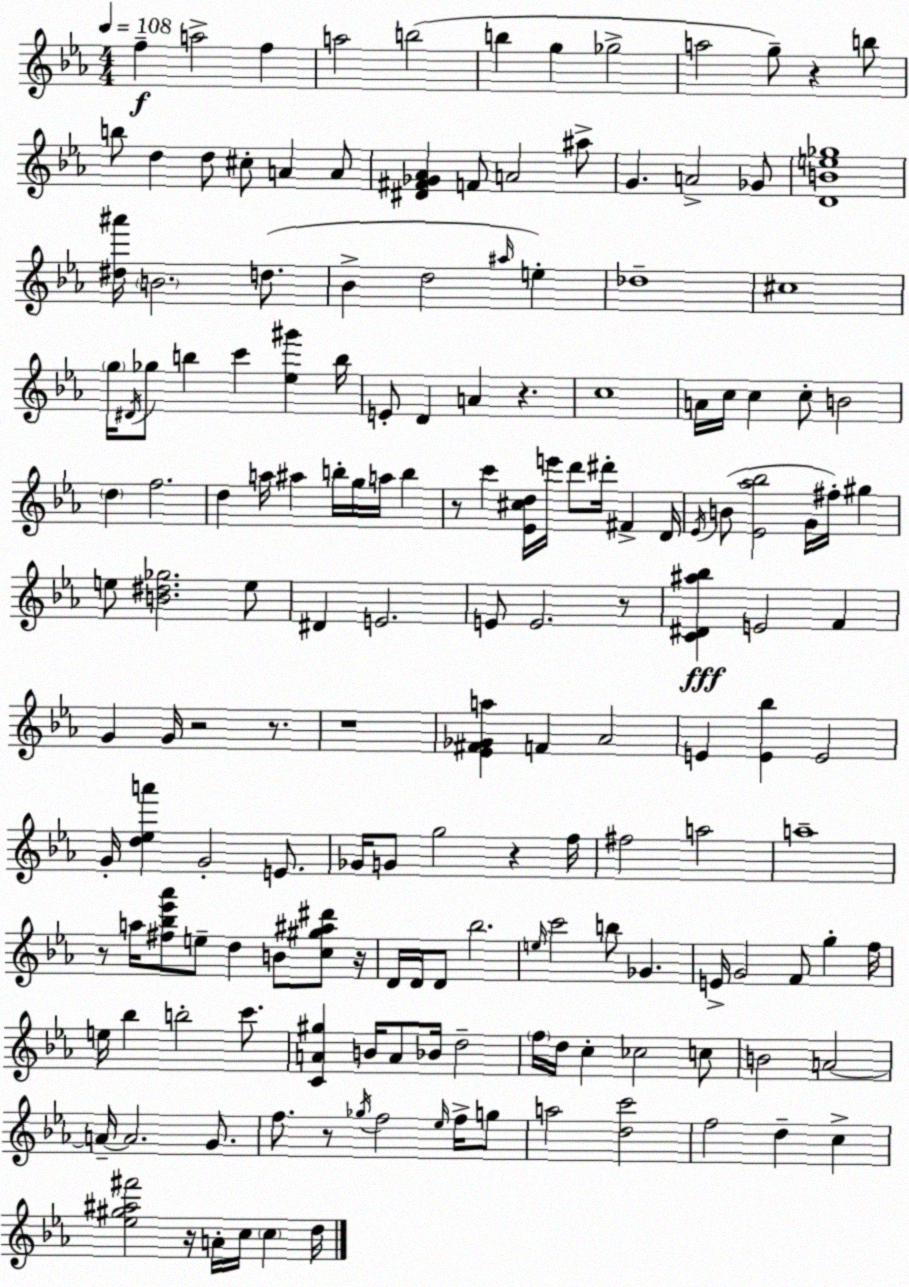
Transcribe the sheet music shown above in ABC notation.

X:1
T:
M:4/4
L:1/8
Q:1/4=108
K:Eb
!f!!tenuto!f2 !accent!=a4 f2 | =a4 (=b4 | =b2 g2 !accent!_g4 | =a4 !tenuto!g) z2 =b |
=b d2 d .^c =A2 =A | [^D^F_GA]2 =F =A4 !accent!^a | G3 !accent!=A4 _G | [D=B=e_g]8 |
[^d^a']/2 =B6 (=d3/2 | !accent!B2 d4 {^a/2} .=e2) | !tenuto!_d8 | ^c8 |
g/2 {/^D/2} _g =b2 c'2 [e^g']2 =b/2 | .=E D2 =A2 z3 | c8 | =A/2 c/2 c2 .c =B4 |
d2 f6 | d2 =a/2 ^a2 .=b/2 g/2 =a/2 =b2 | z c'2 [E^cd]/2 =e'/2 d' .^d'/2 !accent!^F2 =D/2 | {/E/2} (=B [Ea_b]4 G/2 .^f/2) ^g2 |
=e [=B^d_g]6 =e | ^D2 =E6 | =E =E6 z | !fff![C^D^ab]2 =E4 F2 |
G2 G/2 z4 z3/2 | z8 | [E^F_G=a]2 =F2 _A4 | =E2 [=Eb]2 =E4 |
.G/2 [de=a']2 .G4 =E3/2 | _G/2 =G =g4 z2 f/2 | ^f4 =a4 | !tenuto!=a8 |
z =a/2 [^fbe'_a'] !tenuto!=e d2 =B [c^g^a^d'] z/2 | D/2 D/2 D b6 | {=e/2} c'4 =b _G3 | !accent!=E/2 G4 F .g2 f/2 |
=e/2 b2 .=b4 c'3/2 | [C=A^g]2 =B/2 =A _B/2 !tenuto!d4 | f/2 d/2 .c2 _c4 =c | =B4 =A4- |
!tenuto!=A/2- =A6 G3/2 | f3/2 z {/_g/2} f4 {e/2} !accent!f/2 =g | =a4 [dc']4 | f4 !tenuto!d2 !accent!c2 |
[e^g^a^f']4 z/2 .=A/2 c/2 c2 d/2 |]